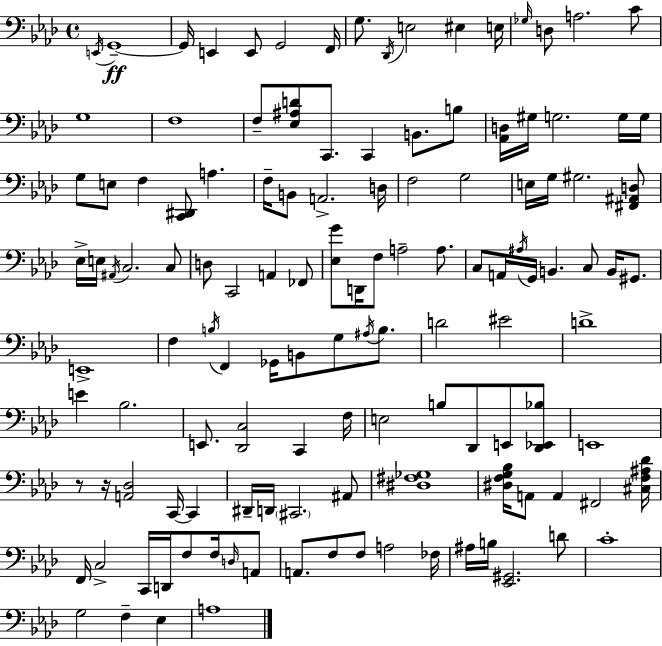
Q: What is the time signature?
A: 4/4